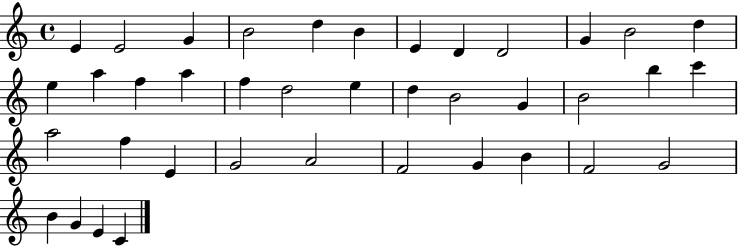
E4/q E4/h G4/q B4/h D5/q B4/q E4/q D4/q D4/h G4/q B4/h D5/q E5/q A5/q F5/q A5/q F5/q D5/h E5/q D5/q B4/h G4/q B4/h B5/q C6/q A5/h F5/q E4/q G4/h A4/h F4/h G4/q B4/q F4/h G4/h B4/q G4/q E4/q C4/q